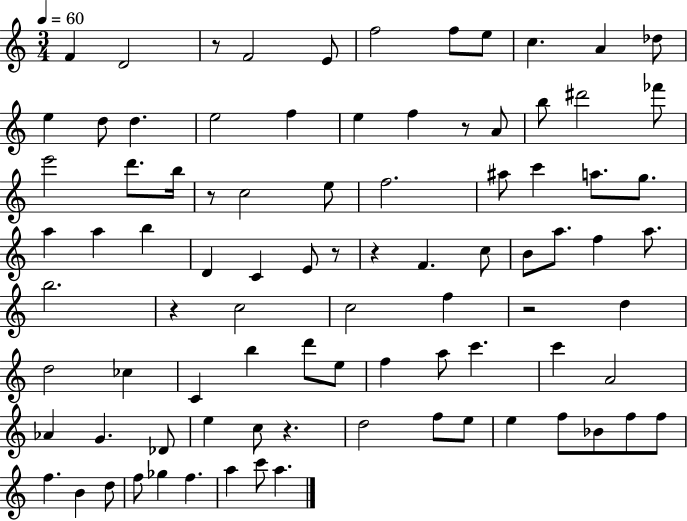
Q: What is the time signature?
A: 3/4